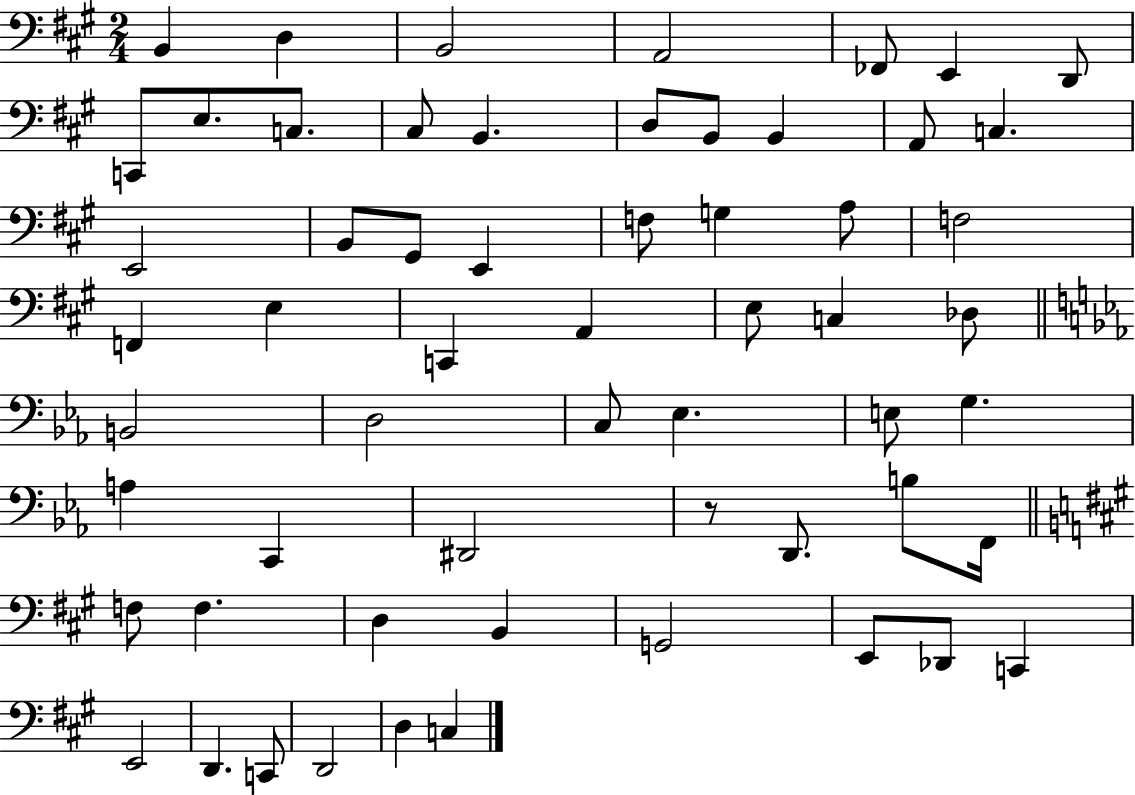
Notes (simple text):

B2/q D3/q B2/h A2/h Fb2/e E2/q D2/e C2/e E3/e. C3/e. C#3/e B2/q. D3/e B2/e B2/q A2/e C3/q. E2/h B2/e G#2/e E2/q F3/e G3/q A3/e F3/h F2/q E3/q C2/q A2/q E3/e C3/q Db3/e B2/h D3/h C3/e Eb3/q. E3/e G3/q. A3/q C2/q D#2/h R/e D2/e. B3/e F2/s F3/e F3/q. D3/q B2/q G2/h E2/e Db2/e C2/q E2/h D2/q. C2/e D2/h D3/q C3/q